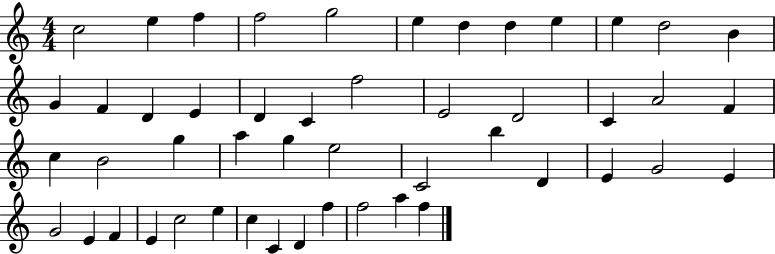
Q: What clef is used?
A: treble